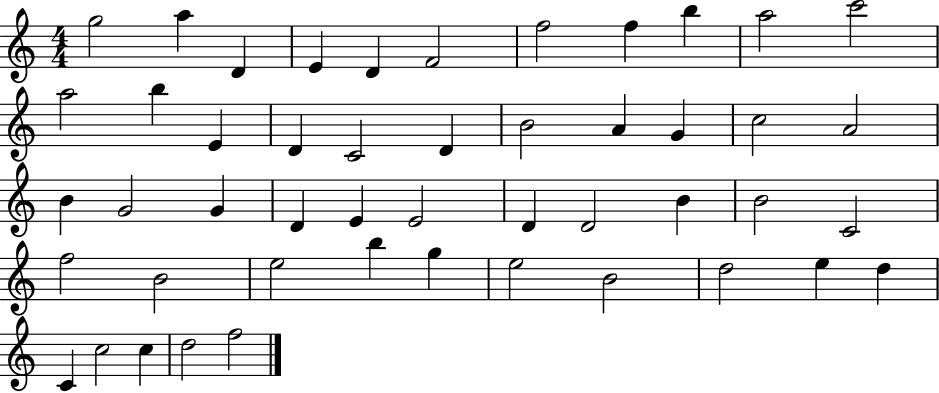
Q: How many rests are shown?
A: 0